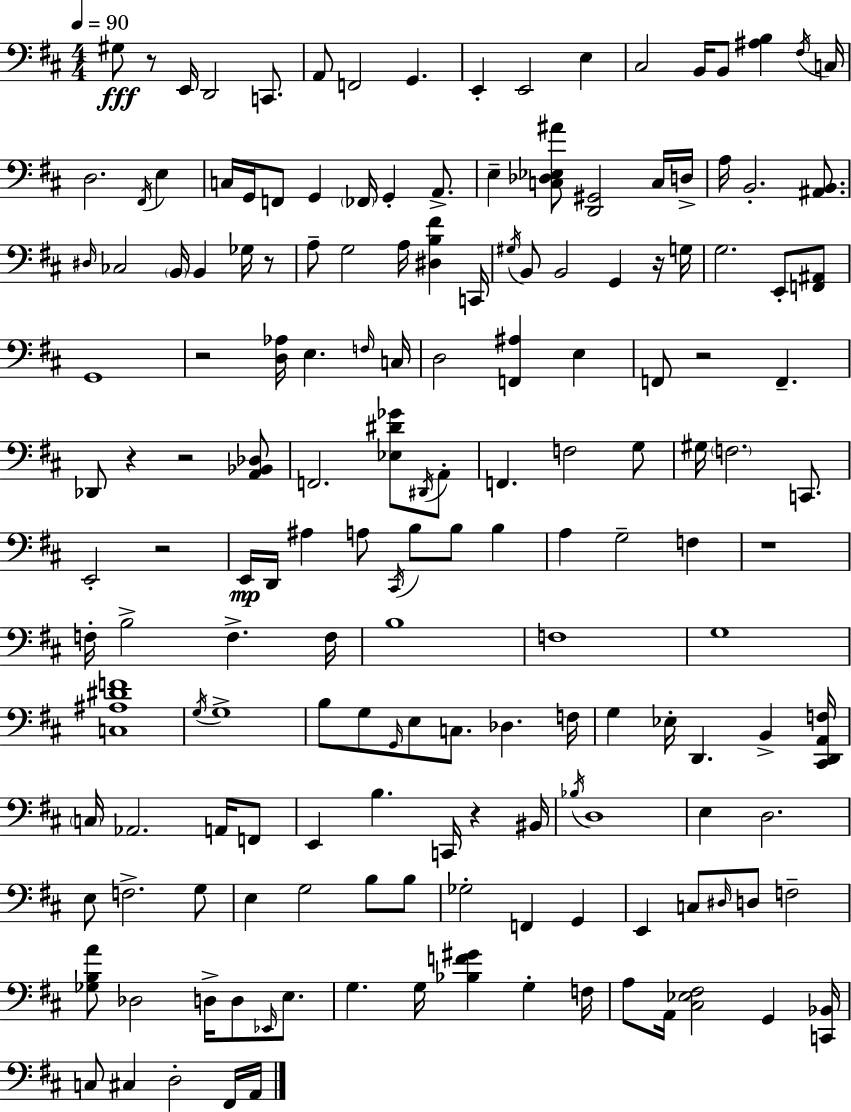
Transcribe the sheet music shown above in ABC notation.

X:1
T:
M:4/4
L:1/8
Q:1/4=90
K:D clef=bass
!fff!^G, z E,,/2 D,,4 =C,,3/2 | A,, =F,,4 G,,3 | .E,,2 E,,4 E,2 | C,4 B,,/2 B,, [^A,B,]2 {/F,/2} =C,/2 |
D,6 {/F,,/2} E,2 | =C,/2 G,,/2 =F,, G,,2 _F,,/2 .G,,2 !accent!A,,3/2 | !tenuto!E,2 [=C,_D,_E,^A] [=D,,^G,,]4 =C,/2 !accent!=D,/2 | A,/2 .B,,6 [^A,,B,,]3/2 |
{^D,/2} _C,4 B,,/2 B,,2 _G,/2 z | !tenuto!A, G,4 A,/2 [^D,B,F]2 =C,,/2 | {/^G,/2} B,, B,,4 =G,,2 z/2 =G,/2 | G,6 .E,, [=F,,^A,,] |
G,,8 | z4 [D,_A,]/2 E,3 {=F,/2} =C,/2 | D,4 [=F,,^A,]2 E,2 | =F,, z4 !tenuto!=F,,3 |
_D,, z2 z4 [A,,_B,,_D,] | =F,,6 [_E,^D_G] {/^D,,/2} .A,, | =F,,3 =F,4 G, | ^G,/2 =F,6 =C,,3/2 |
.E,,4 z4 | !mp!E,,/2 D,,/2 ^A,2 =A, {/C,,/2} B, B, B,2 | A,2 !tenuto!G,4 =F,2 | z8 |
.=F,/2 !accent!B,4 !accent!=F,3 =F,/2 | B,8 | =F,8 | G,8 |
[=C,^A,^D=F]8 | {/G,/2} !accent!G,8 | B, G, {G,,/2} E, =C,3/2 _D,3 =F,/2 | G,2 ._E,/2 D,,3 !accent!B,,2 [C,,D,,A,,=F,]/2 |
=C,/2 _A,,6 =A,,/2 =F,, | E,,2 B,3 =C,,/2 z2 ^B,,/2 | {/_B,/2} D,8 | E,2 D,6 |
E, !accent!=F,6 G, | E,2 G,4 B, B, | ._G,4 =F,,2 =G,,2 | E,,2 =C, {^D,/2} =D, !tenuto!=F,4 |
[_G,B,A] _D,4 !accent!=D,/2 =D, {_E,,/2} =E,3/2 | G,3 G,/2 [_B,=F^G]2 .=G,2 =F,/2 | A, A,,/2 [C,_E,F,]4 G,,2 [=C,,_B,,]/2 | =C, ^C,2 .D,4 F,,/2 A,,/2 |]